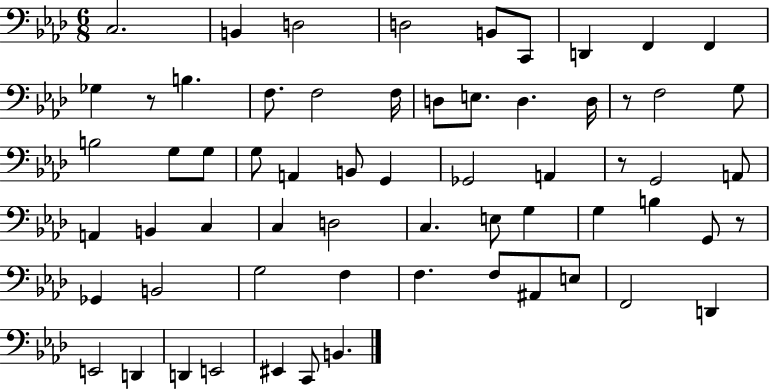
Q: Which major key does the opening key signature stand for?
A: Ab major